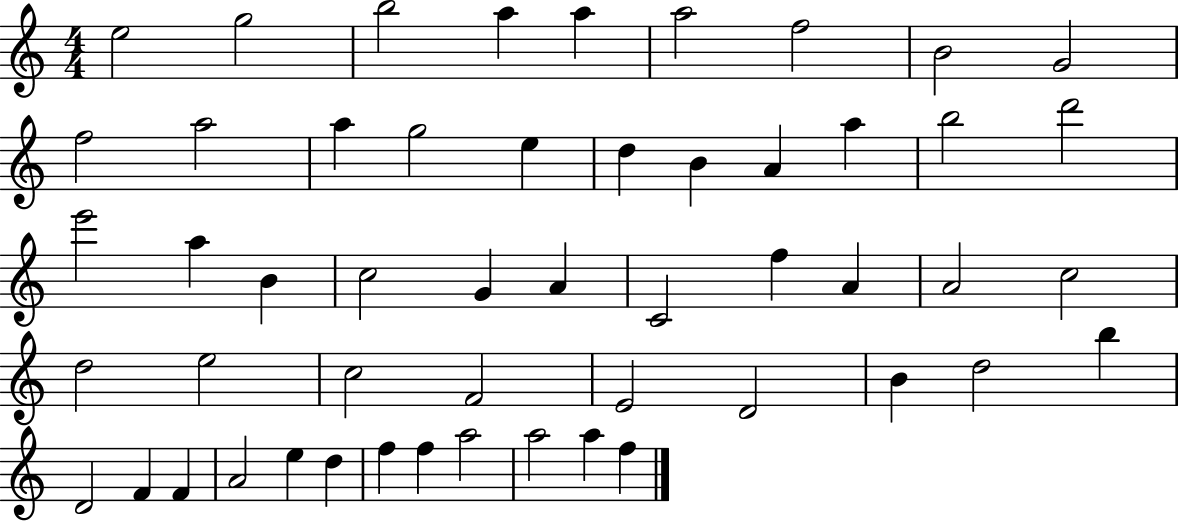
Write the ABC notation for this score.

X:1
T:
M:4/4
L:1/8
K:C
e4 g4 | b4 a2 a2 | a4 f4 | B4 G4 |
f4 a4 | a2 g4 e2 | d2 B2 A2 a2 | b4 d'4 |
e'4 a2 B2 | c4 G2 A2 | C4 f2 A2 | A4 c4 |
d4 e4 | c4 F4 | E4 D4 | B2 d4 b2 |
D4 F2 F2 | A4 e2 d2 | f2 f2 a4 | a4 a2 f2 |]